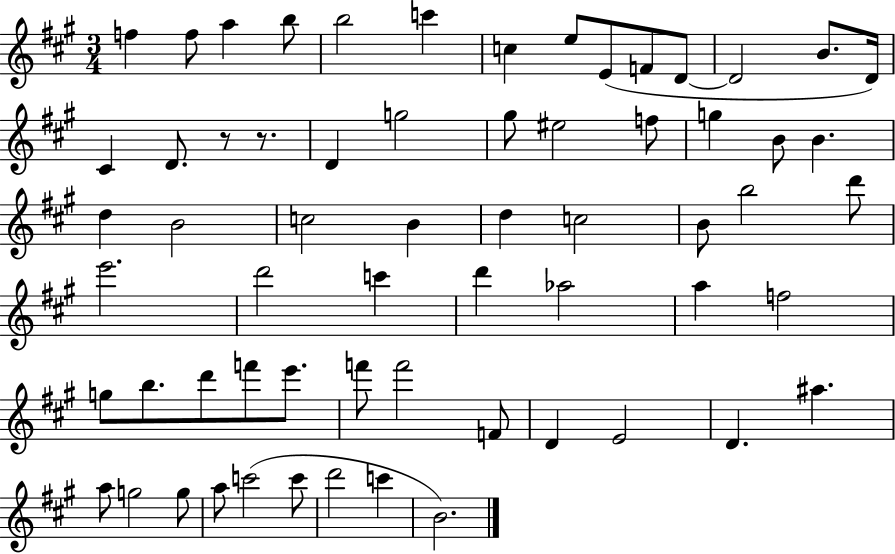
{
  \clef treble
  \numericTimeSignature
  \time 3/4
  \key a \major
  f''4 f''8 a''4 b''8 | b''2 c'''4 | c''4 e''8 e'8( f'8 d'8~ | d'2 b'8. d'16) | \break cis'4 d'8. r8 r8. | d'4 g''2 | gis''8 eis''2 f''8 | g''4 b'8 b'4. | \break d''4 b'2 | c''2 b'4 | d''4 c''2 | b'8 b''2 d'''8 | \break e'''2. | d'''2 c'''4 | d'''4 aes''2 | a''4 f''2 | \break g''8 b''8. d'''8 f'''8 e'''8. | f'''8 f'''2 f'8 | d'4 e'2 | d'4. ais''4. | \break a''8 g''2 g''8 | a''8 c'''2( c'''8 | d'''2 c'''4 | b'2.) | \break \bar "|."
}